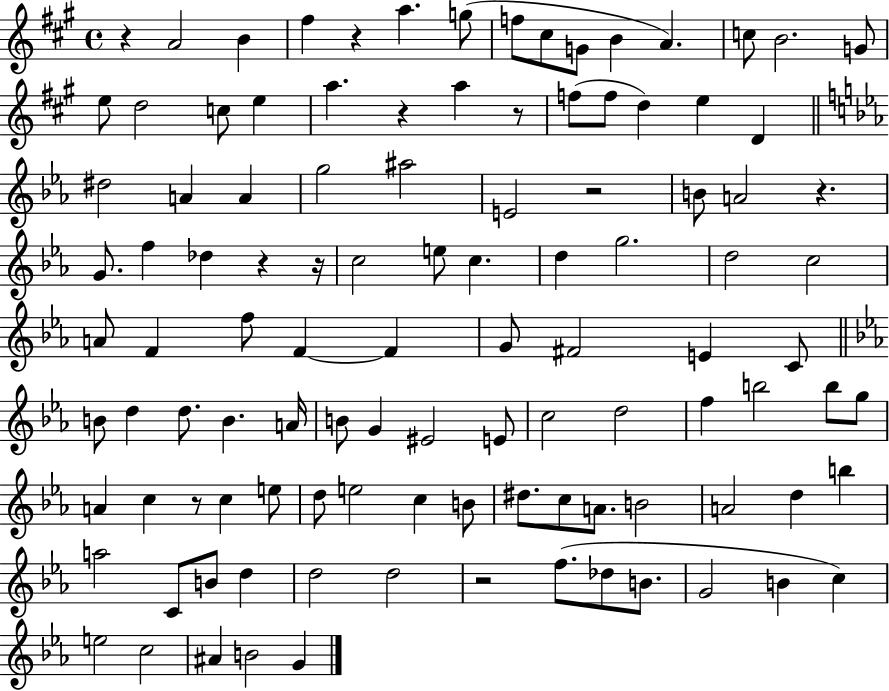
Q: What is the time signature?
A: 4/4